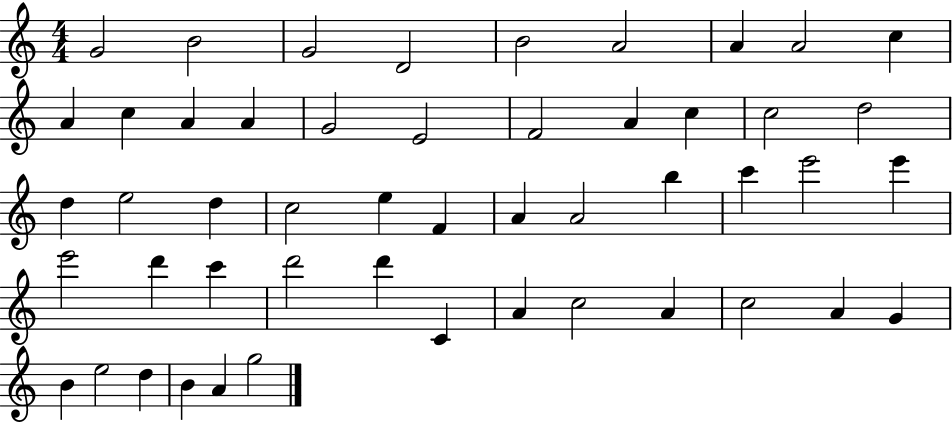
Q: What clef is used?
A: treble